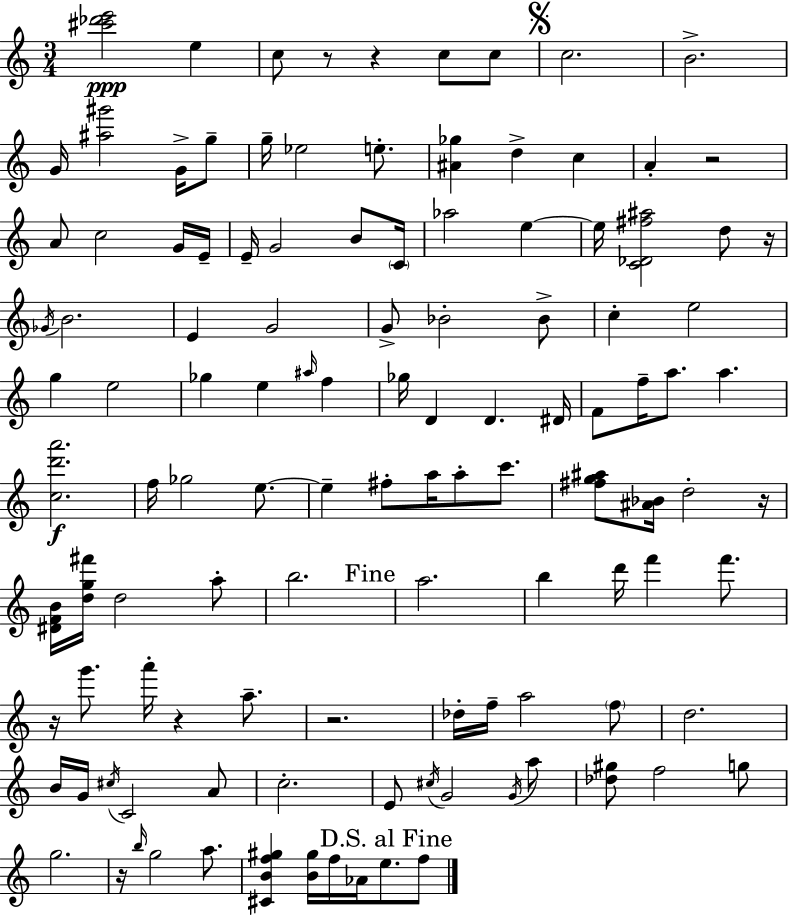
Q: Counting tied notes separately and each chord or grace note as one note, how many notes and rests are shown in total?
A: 117